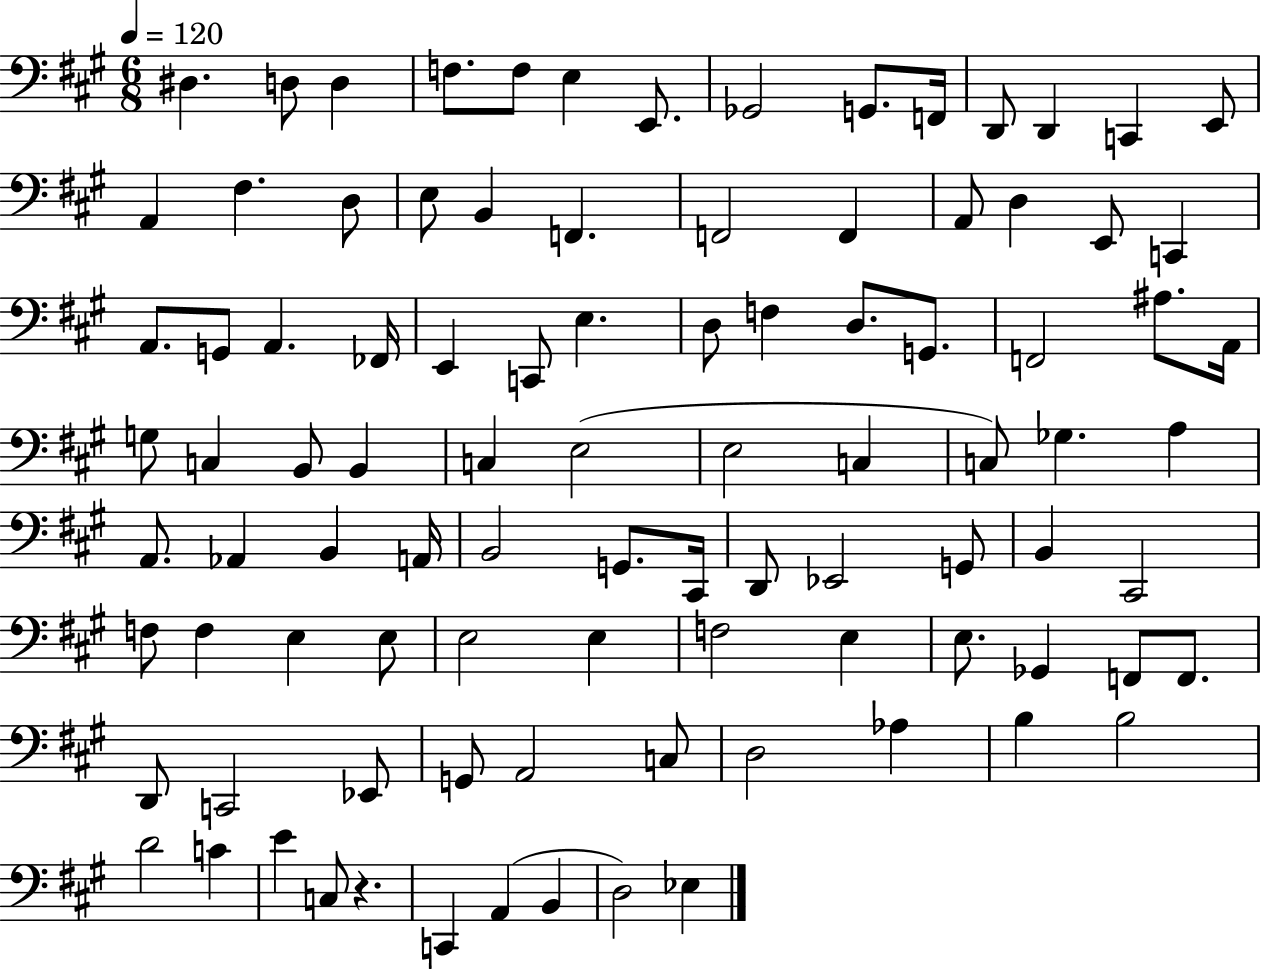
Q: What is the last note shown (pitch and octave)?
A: Eb3